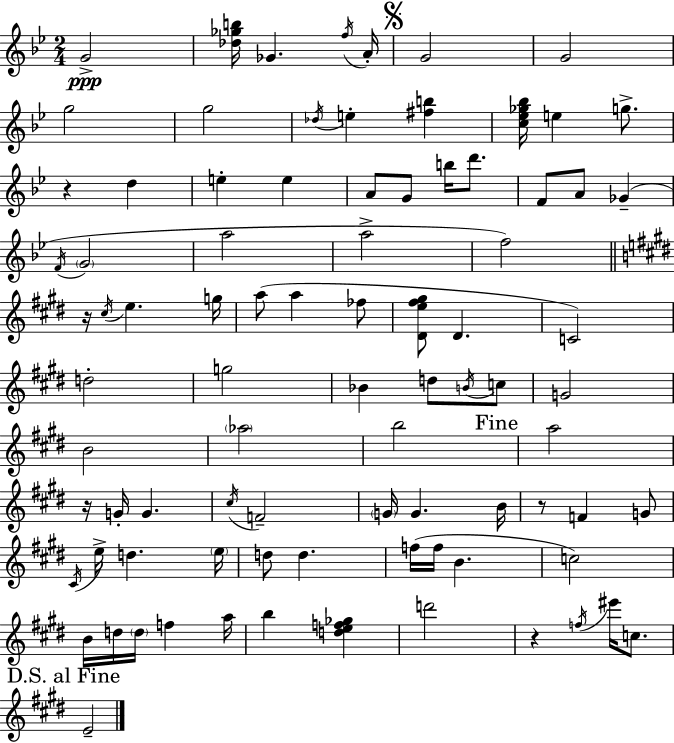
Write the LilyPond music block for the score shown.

{
  \clef treble
  \numericTimeSignature
  \time 2/4
  \key bes \major
  g'2->\ppp | <des'' ges'' b''>16 ges'4. \acciaccatura { f''16 } a'16-. | \mark \markup { \musicglyph "scripts.segno" } g'2 | g'2 | \break g''2 | g''2 | \acciaccatura { des''16 } e''4-. <fis'' b''>4 | <c'' ees'' ges'' bes''>16 e''4 g''8.-> | \break r4 d''4 | e''4-. e''4 | a'8 g'8 b''16 d'''8. | f'8 a'8 ges'4--( | \break \acciaccatura { f'16 } \parenthesize g'2 | a''2 | a''2-> | f''2) | \break \bar "||" \break \key e \major r16 \acciaccatura { cis''16 } e''4. g''16 | a''8( a''4 fes''8 | <dis' e'' fis'' gis''>8 dis'4. | c'2) | \break d''2-. | g''2 | bes'4 d''8 \acciaccatura { b'16 } c''8 | g'2 | \break b'2 | \parenthesize aes''2 | b''2 | \once \override Score.RehearsalMark.break-visibility = #begin-of-line-invisible \once \override Score.RehearsalMark.self-alignment-X = #RIGHT \mark "Fine" a''2 | \break r16 g'16-. g'4. | \acciaccatura { cis''16 } f'2-- | \parenthesize g'16 g'4. b'16 | r8 f'4 g'8 | \break \acciaccatura { cis'16 } e''16-> d''4. \parenthesize e''16 | d''8 d''4. | f''16( f''16 b'4. | c''2) | \break b'16 d''16 \parenthesize d''16 f''4 a''16 | b''4 <d'' e'' f'' ges''>4 | d'''2 | r4 \acciaccatura { f''16 } eis'''16 c''8. | \break e'2-- | \once \override Score.RehearsalMark.break-visibility = #begin-of-line-invisible \once \override Score.RehearsalMark.self-alignment-X = #RIGHT \mark "D.S. al Fine" \bar "|."
}